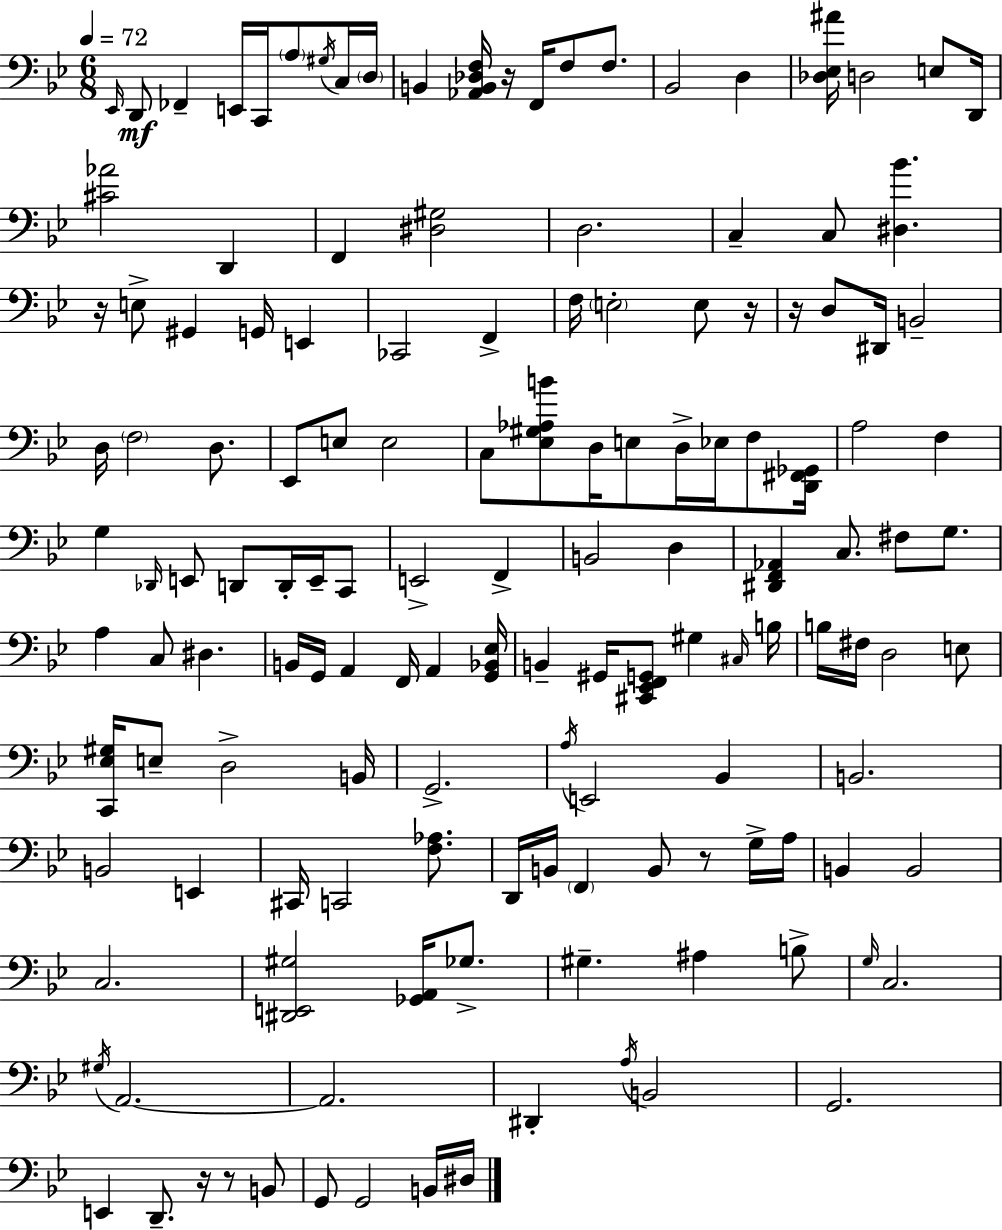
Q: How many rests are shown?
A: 7